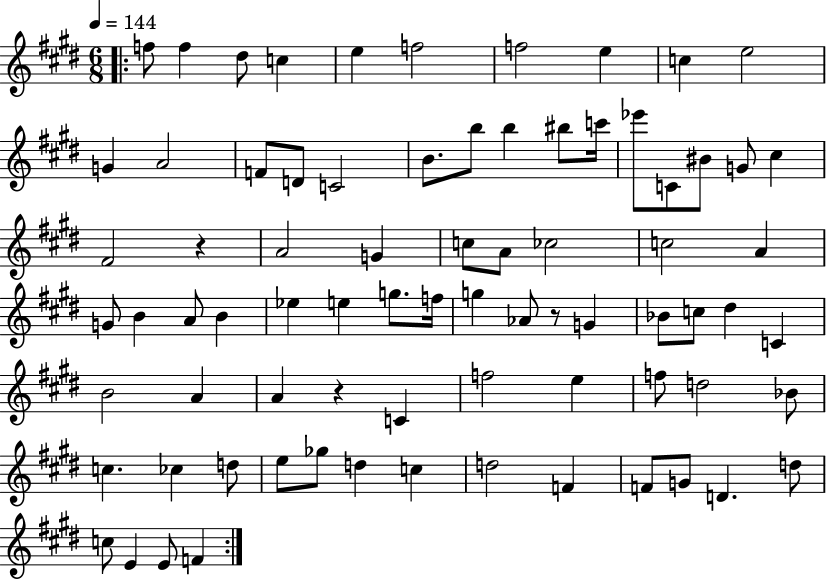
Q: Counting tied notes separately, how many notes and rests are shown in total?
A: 77